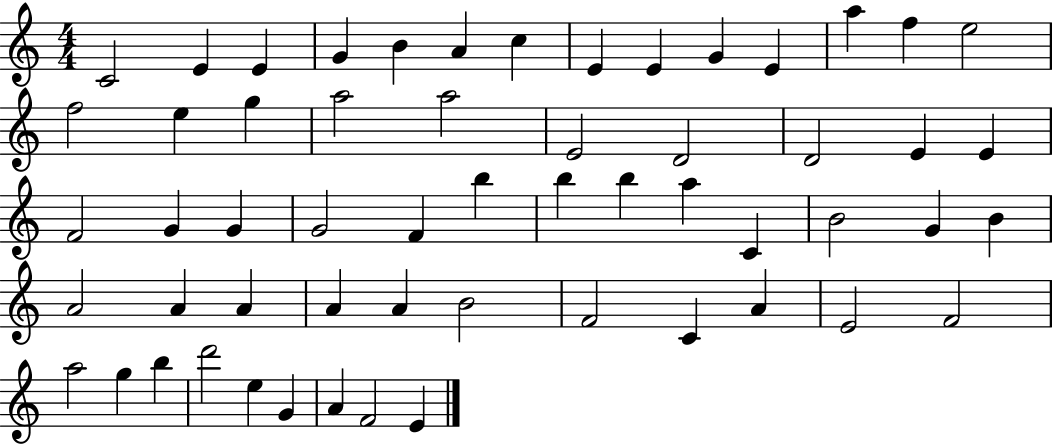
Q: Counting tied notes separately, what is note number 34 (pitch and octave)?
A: C4